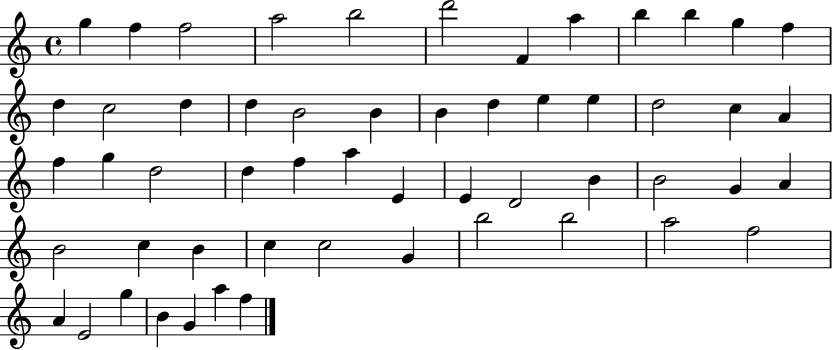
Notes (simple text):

G5/q F5/q F5/h A5/h B5/h D6/h F4/q A5/q B5/q B5/q G5/q F5/q D5/q C5/h D5/q D5/q B4/h B4/q B4/q D5/q E5/q E5/q D5/h C5/q A4/q F5/q G5/q D5/h D5/q F5/q A5/q E4/q E4/q D4/h B4/q B4/h G4/q A4/q B4/h C5/q B4/q C5/q C5/h G4/q B5/h B5/h A5/h F5/h A4/q E4/h G5/q B4/q G4/q A5/q F5/q